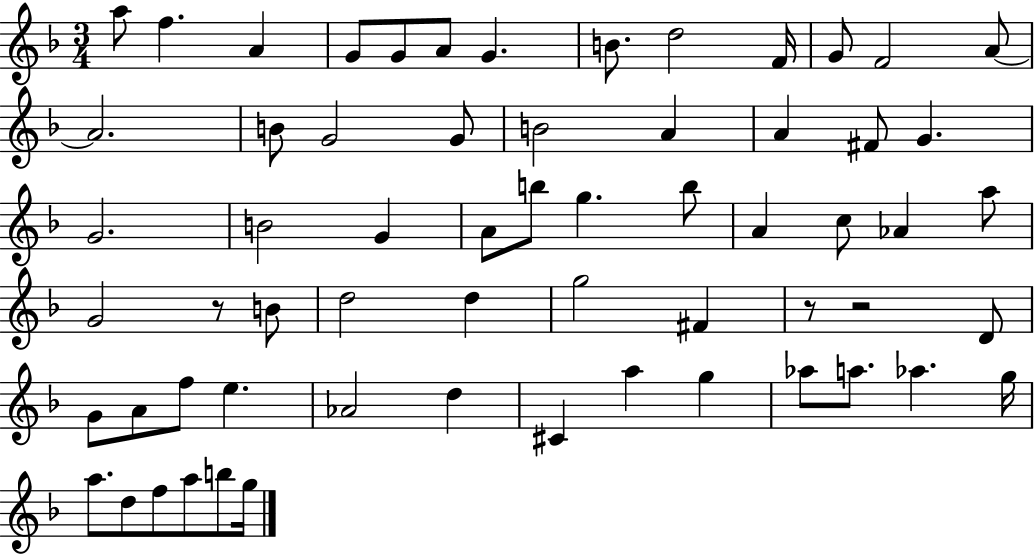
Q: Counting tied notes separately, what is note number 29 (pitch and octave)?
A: B5